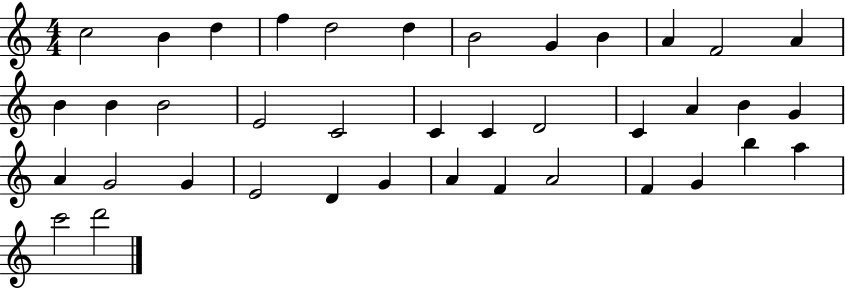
{
  \clef treble
  \numericTimeSignature
  \time 4/4
  \key c \major
  c''2 b'4 d''4 | f''4 d''2 d''4 | b'2 g'4 b'4 | a'4 f'2 a'4 | \break b'4 b'4 b'2 | e'2 c'2 | c'4 c'4 d'2 | c'4 a'4 b'4 g'4 | \break a'4 g'2 g'4 | e'2 d'4 g'4 | a'4 f'4 a'2 | f'4 g'4 b''4 a''4 | \break c'''2 d'''2 | \bar "|."
}